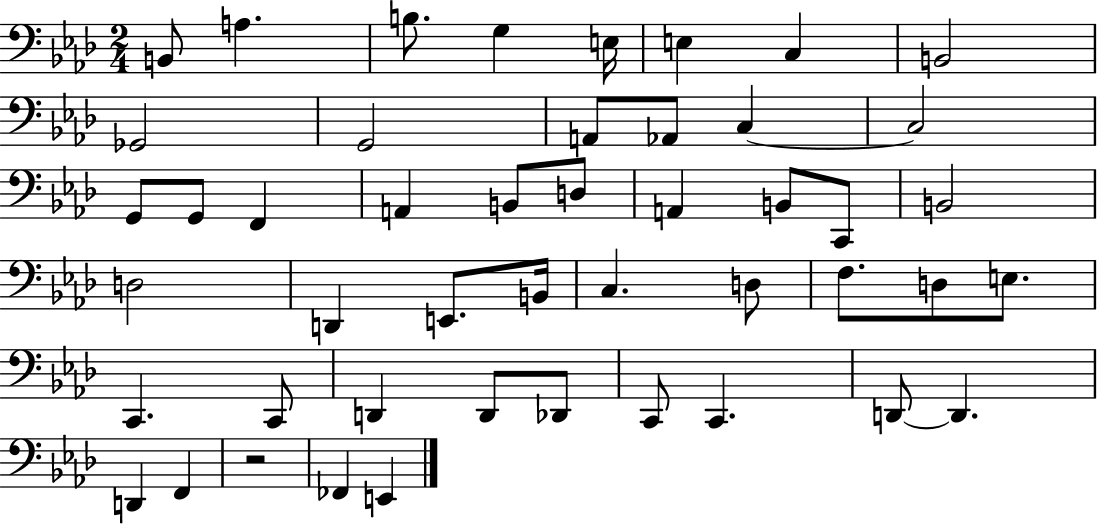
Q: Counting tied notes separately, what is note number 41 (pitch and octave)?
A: D2